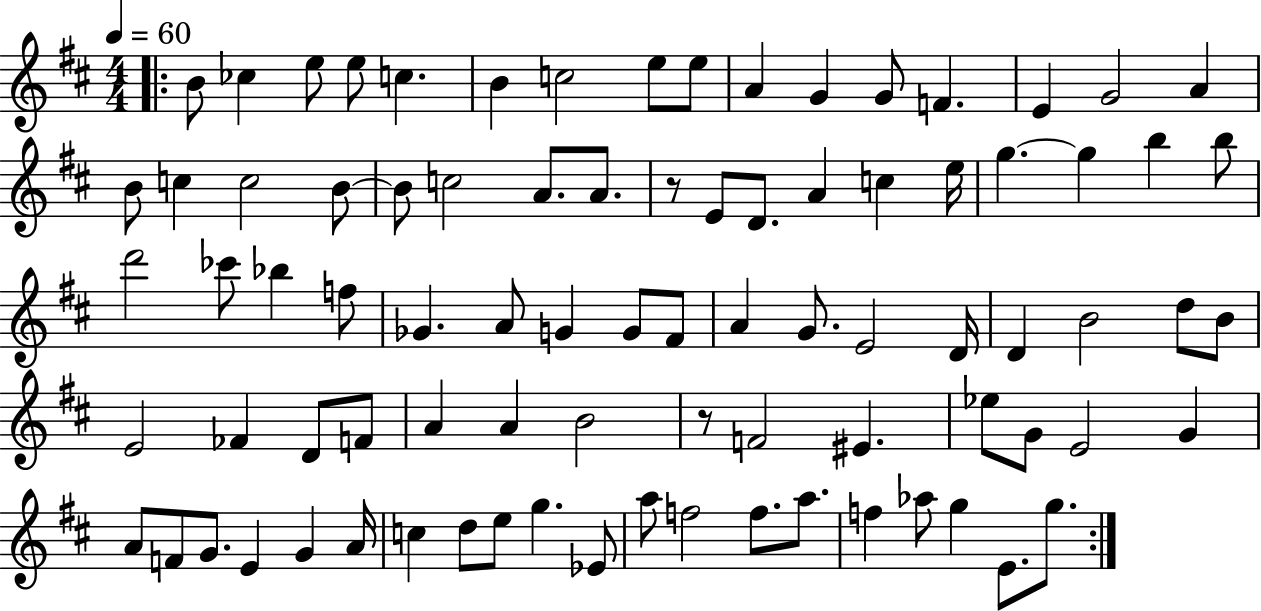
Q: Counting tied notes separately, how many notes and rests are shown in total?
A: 85